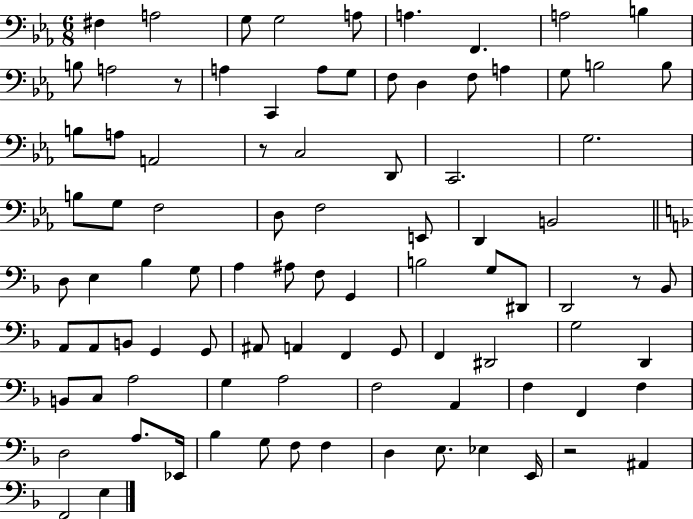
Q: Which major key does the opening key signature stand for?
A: Eb major